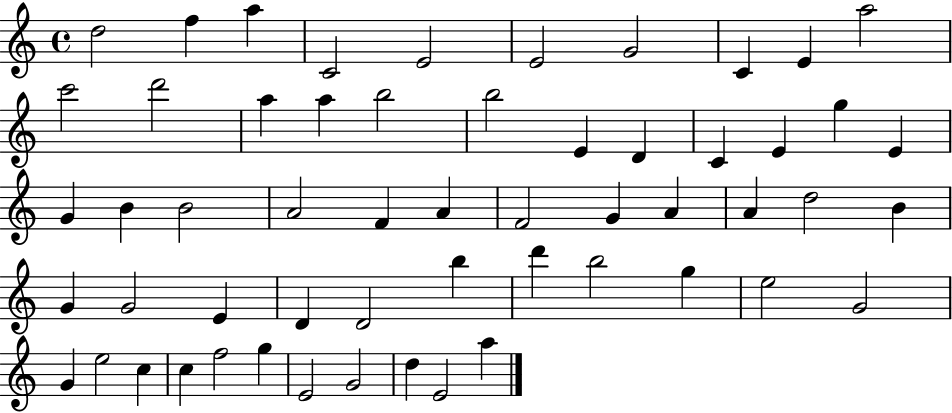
D5/h F5/q A5/q C4/h E4/h E4/h G4/h C4/q E4/q A5/h C6/h D6/h A5/q A5/q B5/h B5/h E4/q D4/q C4/q E4/q G5/q E4/q G4/q B4/q B4/h A4/h F4/q A4/q F4/h G4/q A4/q A4/q D5/h B4/q G4/q G4/h E4/q D4/q D4/h B5/q D6/q B5/h G5/q E5/h G4/h G4/q E5/h C5/q C5/q F5/h G5/q E4/h G4/h D5/q E4/h A5/q